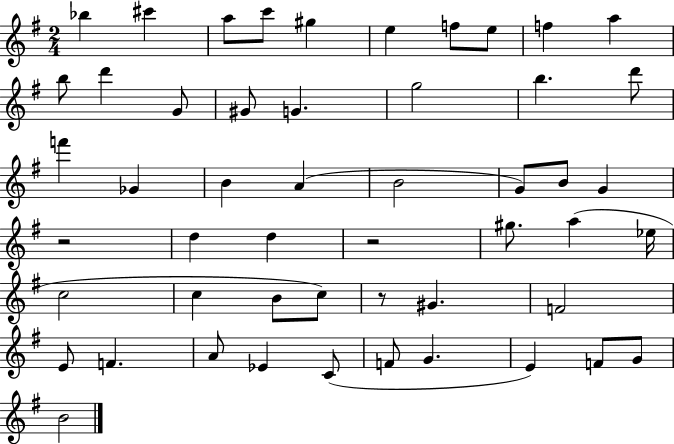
X:1
T:
M:2/4
L:1/8
K:G
_b2 ^c'2 | a c' ^g2 | e2 =f e | =f2 a2 |
b d'2 G | ^G =G3 | g4 | b3 d' |
=f'2 _G2 | B2 (A2 | B4 | G) B G2 |
z4 | d2 d2 | z4 | ^g3/2 (a2 _e/2 |
c4 | c2 B c) | z ^G3 | =F4 |
E =F3 | A _E2 (C | =F G3 | E2) =F G |
B4 |]